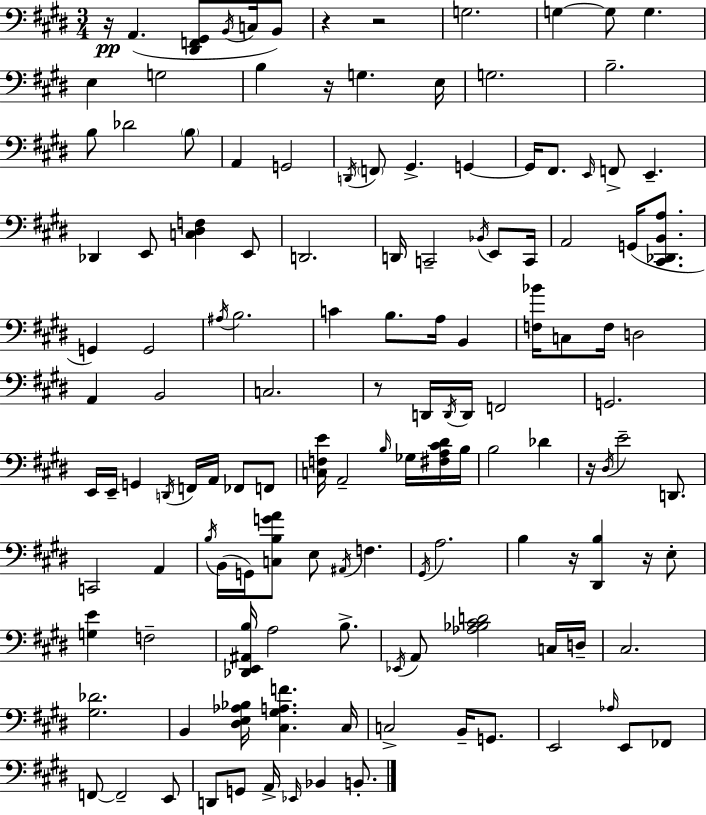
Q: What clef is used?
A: bass